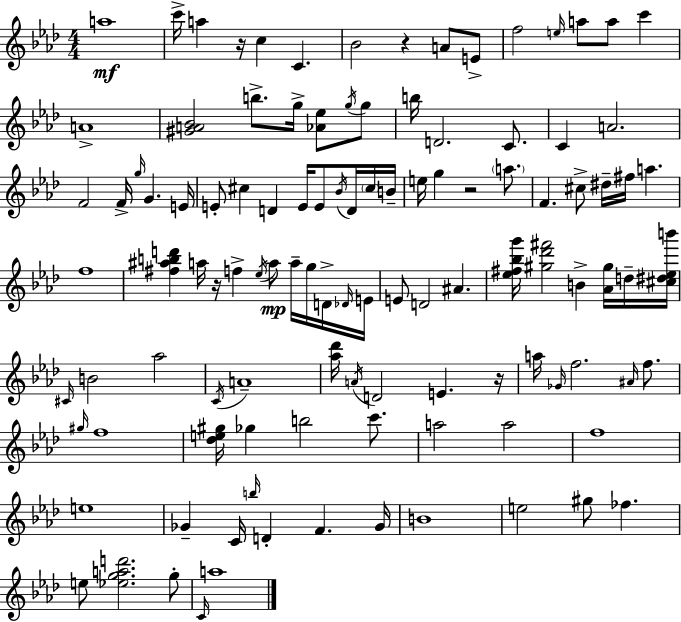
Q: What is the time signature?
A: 4/4